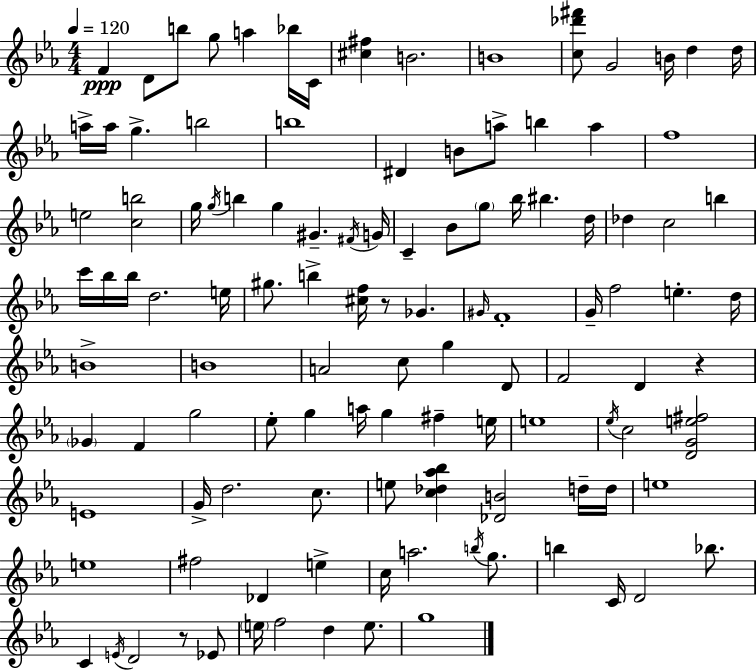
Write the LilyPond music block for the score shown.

{
  \clef treble
  \numericTimeSignature
  \time 4/4
  \key c \minor
  \tempo 4 = 120
  f'4\ppp d'8 b''8 g''8 a''4 bes''16 c'16 | <cis'' fis''>4 b'2. | b'1 | <c'' des''' fis'''>8 g'2 b'16 d''4 d''16 | \break a''16-> a''16 g''4.-> b''2 | b''1 | dis'4 b'8 a''8-> b''4 a''4 | f''1 | \break e''2 <c'' b''>2 | g''16 \acciaccatura { g''16 } b''4 g''4 gis'4.-- \acciaccatura { fis'16 } g'16 | c'4-- bes'8 \parenthesize g''8 bes''16 bis''4. d''16 | des''4 c''2 b''4 | \break c'''16 bes''16 bes''16 d''2. e''16 | gis''8. b''4-> <cis'' f''>16 r8 ges'4. | \grace { gis'16 } f'1-. | g'16-- f''2 e''4.-. d''16 | \break b'1-> | b'1 | a'2 c''8 g''4 d'8 | f'2 d'4 r4 | \break \parenthesize ges'4 f'4 g''2 | ees''8-. g''4 a''16 g''4 fis''4-- e''16 | e''1 | \acciaccatura { ees''16 } c''2 <d' g' e'' fis''>2 | \break e'1 | g'16-> d''2. c''8. | e''8 <c'' des'' aes'' bes''>4 <des' b'>2 d''16-- d''16 | e''1 | \break e''1 | fis''2 des'4 e''4-> | c''16 a''2. \acciaccatura { b''16 } g''8. | b''4 c'16 d'2 bes''8. | \break c'4 \acciaccatura { e'16 } d'2 r8 ees'8 | \parenthesize e''16 f''2 d''4 e''8. | g''1 | \bar "|."
}